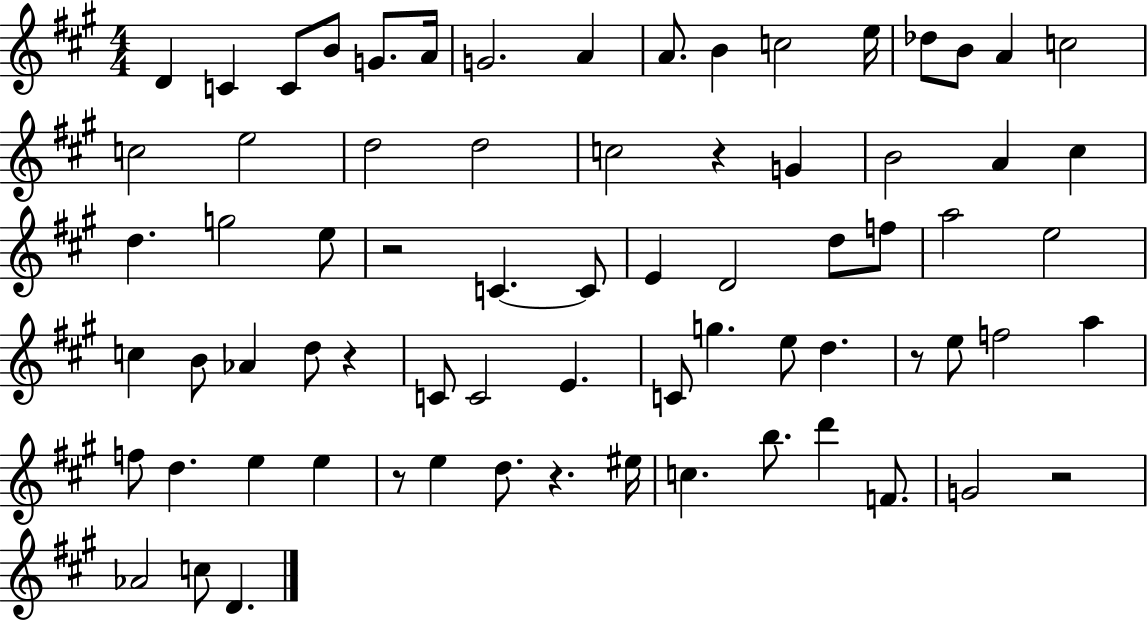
D4/q C4/q C4/e B4/e G4/e. A4/s G4/h. A4/q A4/e. B4/q C5/h E5/s Db5/e B4/e A4/q C5/h C5/h E5/h D5/h D5/h C5/h R/q G4/q B4/h A4/q C#5/q D5/q. G5/h E5/e R/h C4/q. C4/e E4/q D4/h D5/e F5/e A5/h E5/h C5/q B4/e Ab4/q D5/e R/q C4/e C4/h E4/q. C4/e G5/q. E5/e D5/q. R/e E5/e F5/h A5/q F5/e D5/q. E5/q E5/q R/e E5/q D5/e. R/q. E#5/s C5/q. B5/e. D6/q F4/e. G4/h R/h Ab4/h C5/e D4/q.